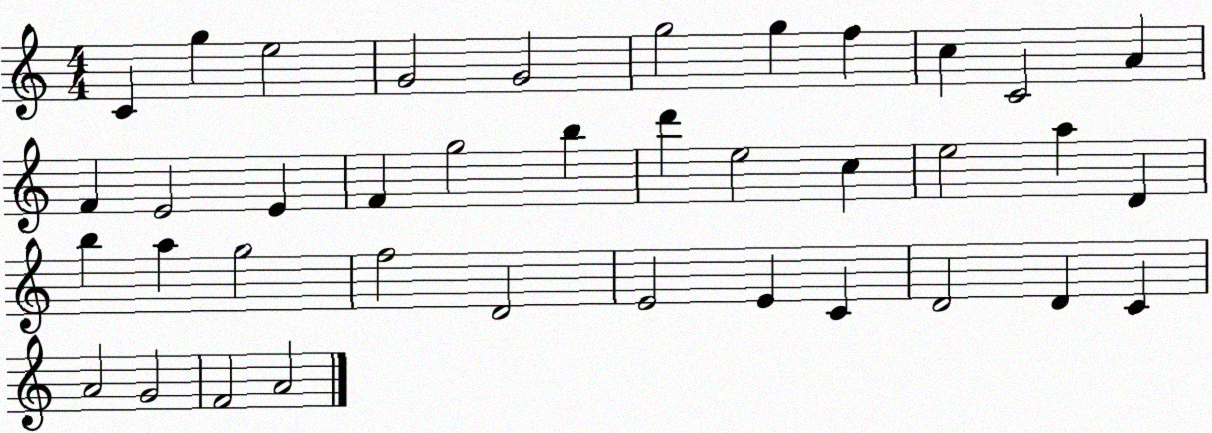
X:1
T:
M:4/4
L:1/8
K:C
C2 g2 e4 | G4 G4 | g4 g2 f2 | c2 C4 A2 |
F2 E4 E2 | F2 g4 b2 | d'2 e4 c2 | e4 a2 D2 |
b2 a2 g4 | f4 D4 | E4 E2 C2 | D4 D2 C2 |
A4 G4 | F4 A4 |]